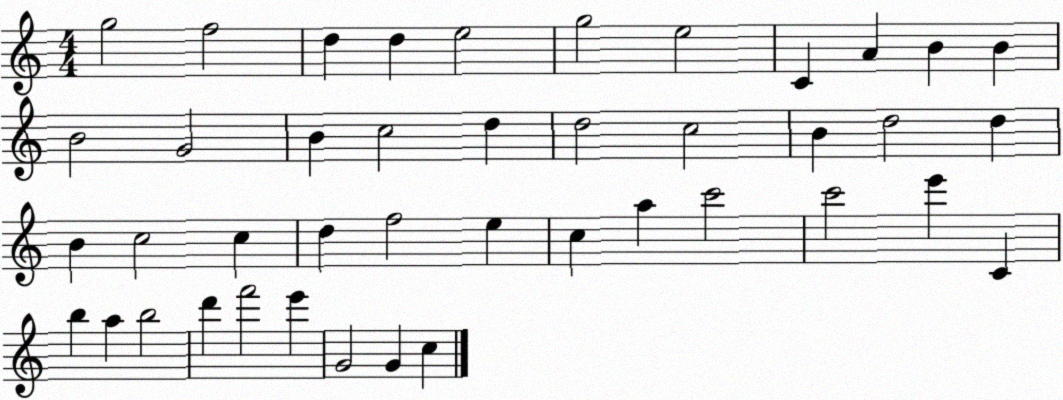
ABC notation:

X:1
T:
M:4/4
L:1/8
K:C
g4 f4 | d2 d2 e4 | g4 e4 | C2 A2 B2 B2 |
B4 G4 | B2 c4 d2 | d4 c4 | B2 d4 d2 |
B2 c4 c2 | d2 f4 e2 | c2 a2 c'4 | c'4 e'2 C2 |
b2 a2 b4 | d'2 f'4 e'2 | G4 G2 c2 |]